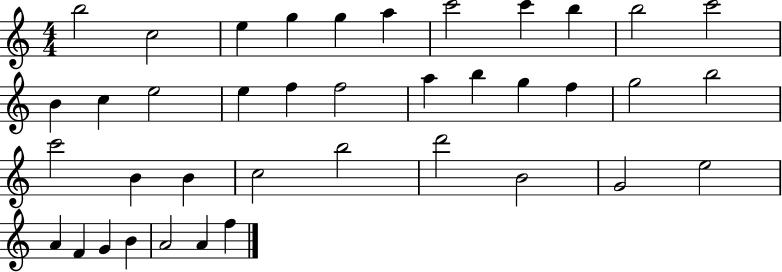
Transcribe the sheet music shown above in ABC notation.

X:1
T:
M:4/4
L:1/8
K:C
b4 c4 | e2 g2 g2 a2 | c'4 c'2 b2 | b4 c'4 |
B2 c2 e4 | e2 f2 f4 | a2 b2 g2 f2 | g4 b4 |
c'4 B2 B2 | c4 b4 | d'4 B4 | G4 e4 |
A2 F2 G2 B2 | A4 A2 f2 |]